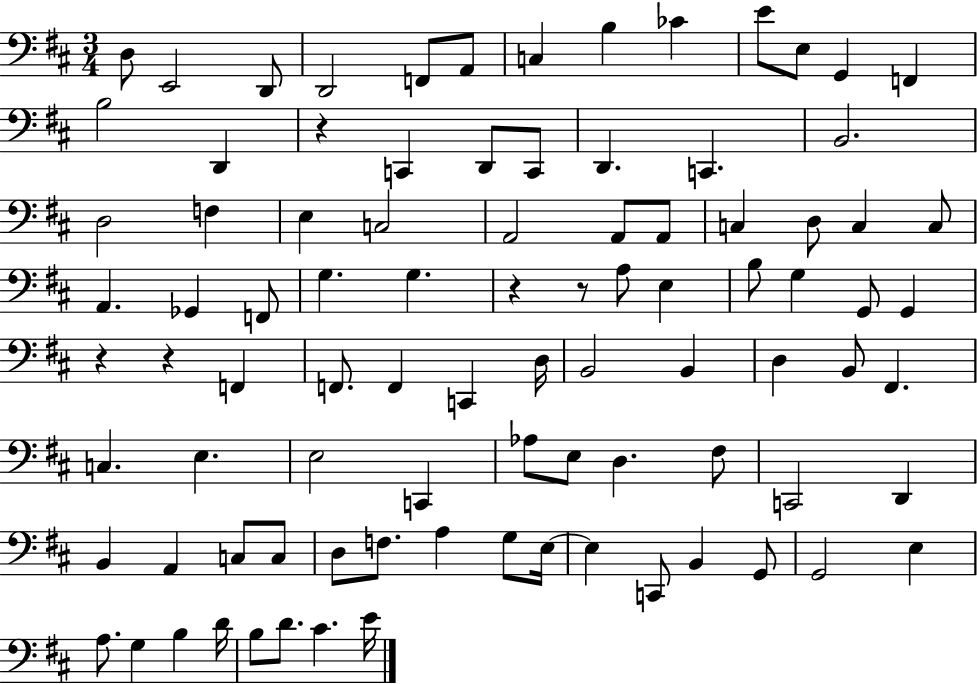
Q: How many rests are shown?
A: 5